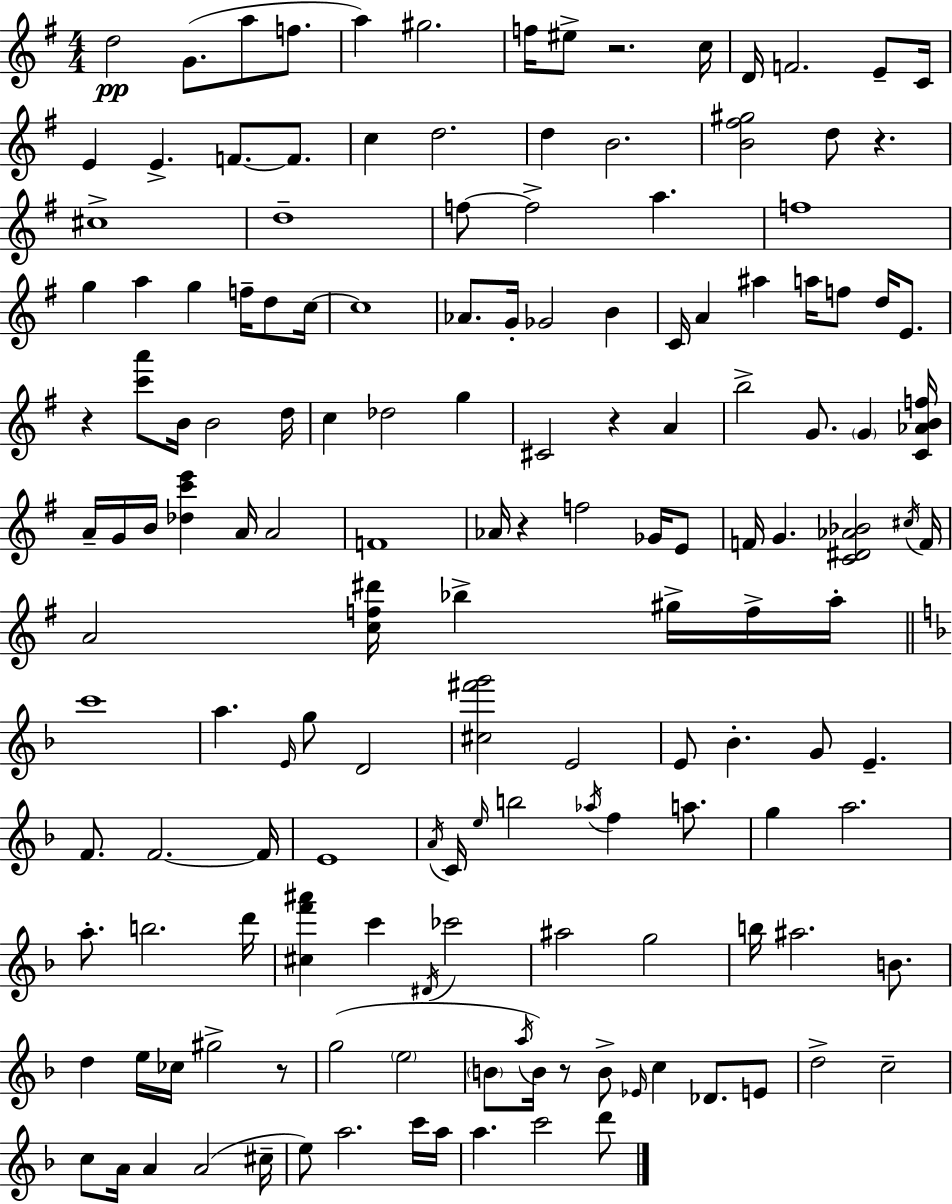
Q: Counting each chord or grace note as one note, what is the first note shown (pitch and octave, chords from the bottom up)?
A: D5